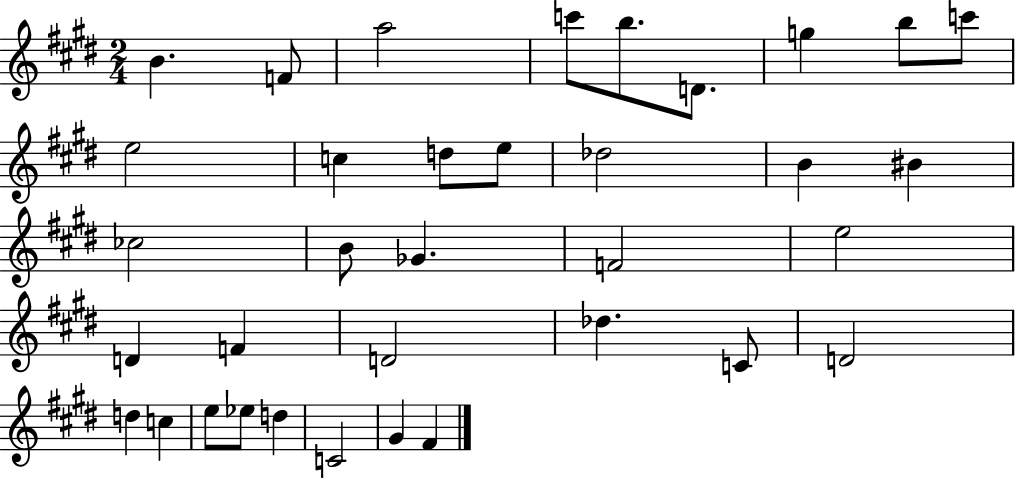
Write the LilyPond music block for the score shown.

{
  \clef treble
  \numericTimeSignature
  \time 2/4
  \key e \major
  b'4. f'8 | a''2 | c'''8 b''8. d'8. | g''4 b''8 c'''8 | \break e''2 | c''4 d''8 e''8 | des''2 | b'4 bis'4 | \break ces''2 | b'8 ges'4. | f'2 | e''2 | \break d'4 f'4 | d'2 | des''4. c'8 | d'2 | \break d''4 c''4 | e''8 ees''8 d''4 | c'2 | gis'4 fis'4 | \break \bar "|."
}